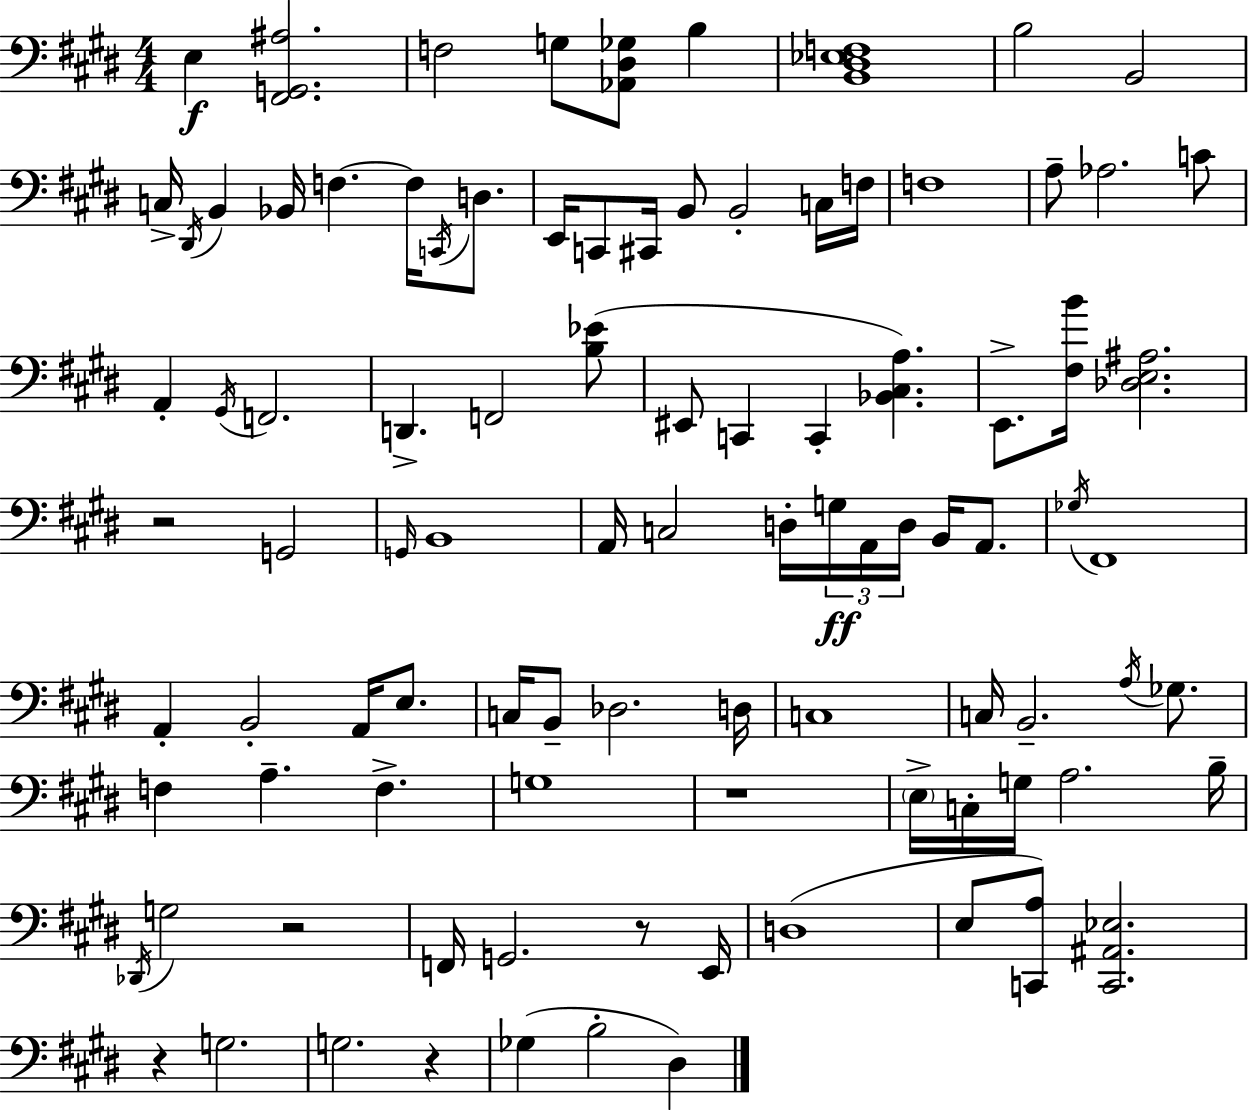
E3/q [F#2,G2,A#3]/h. F3/h G3/e [Ab2,D#3,Gb3]/e B3/q [B2,D#3,Eb3,F3]/w B3/h B2/h C3/s {D#2/s} B2/q Bb2/s F3/q. F3/s {C2/s} D3/e. E2/s C2/e C#2/s B2/e B2/h C3/s F3/s F3/w A3/e Ab3/h. C4/e A2/q {G#2/s} F2/h. D2/q. F2/h [B3,Eb4]/e E#2/e C2/q C2/q [Bb2,C#3,A3]/q. E2/e. [F#3,B4]/s [Db3,E3,A#3]/h. R/h G2/h {G2/s} B2/w A2/s C3/h D3/s 3(G3/s A2/s D3/s) B2/s A2/e. {Gb3/s} F#2/w A2/q B2/h A2/s E3/e. C3/s B2/e Db3/h. D3/s C3/w C3/s B2/h. {A3/s} Gb3/e. F3/q A3/q. F3/q. G3/w R/w E3/s C3/s G3/s A3/h. B3/s {Db2/s} G3/h R/h F2/s G2/h. R/e E2/s D3/w E3/e [C2,A3]/e [C2,A#2,Eb3]/h. R/q G3/h. G3/h. R/q Gb3/q B3/h D#3/q